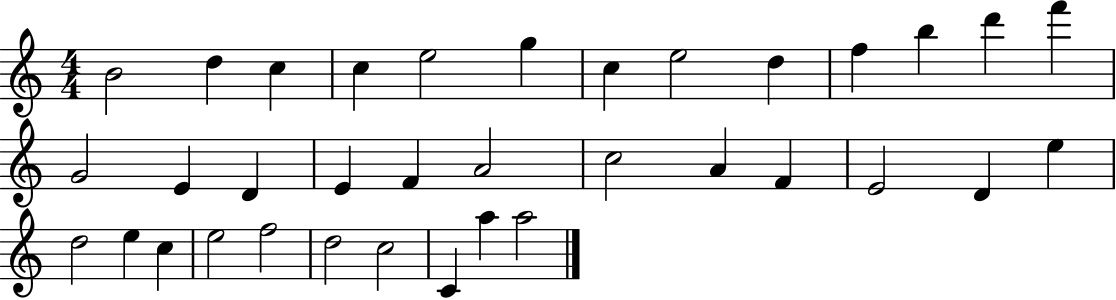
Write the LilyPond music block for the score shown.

{
  \clef treble
  \numericTimeSignature
  \time 4/4
  \key c \major
  b'2 d''4 c''4 | c''4 e''2 g''4 | c''4 e''2 d''4 | f''4 b''4 d'''4 f'''4 | \break g'2 e'4 d'4 | e'4 f'4 a'2 | c''2 a'4 f'4 | e'2 d'4 e''4 | \break d''2 e''4 c''4 | e''2 f''2 | d''2 c''2 | c'4 a''4 a''2 | \break \bar "|."
}